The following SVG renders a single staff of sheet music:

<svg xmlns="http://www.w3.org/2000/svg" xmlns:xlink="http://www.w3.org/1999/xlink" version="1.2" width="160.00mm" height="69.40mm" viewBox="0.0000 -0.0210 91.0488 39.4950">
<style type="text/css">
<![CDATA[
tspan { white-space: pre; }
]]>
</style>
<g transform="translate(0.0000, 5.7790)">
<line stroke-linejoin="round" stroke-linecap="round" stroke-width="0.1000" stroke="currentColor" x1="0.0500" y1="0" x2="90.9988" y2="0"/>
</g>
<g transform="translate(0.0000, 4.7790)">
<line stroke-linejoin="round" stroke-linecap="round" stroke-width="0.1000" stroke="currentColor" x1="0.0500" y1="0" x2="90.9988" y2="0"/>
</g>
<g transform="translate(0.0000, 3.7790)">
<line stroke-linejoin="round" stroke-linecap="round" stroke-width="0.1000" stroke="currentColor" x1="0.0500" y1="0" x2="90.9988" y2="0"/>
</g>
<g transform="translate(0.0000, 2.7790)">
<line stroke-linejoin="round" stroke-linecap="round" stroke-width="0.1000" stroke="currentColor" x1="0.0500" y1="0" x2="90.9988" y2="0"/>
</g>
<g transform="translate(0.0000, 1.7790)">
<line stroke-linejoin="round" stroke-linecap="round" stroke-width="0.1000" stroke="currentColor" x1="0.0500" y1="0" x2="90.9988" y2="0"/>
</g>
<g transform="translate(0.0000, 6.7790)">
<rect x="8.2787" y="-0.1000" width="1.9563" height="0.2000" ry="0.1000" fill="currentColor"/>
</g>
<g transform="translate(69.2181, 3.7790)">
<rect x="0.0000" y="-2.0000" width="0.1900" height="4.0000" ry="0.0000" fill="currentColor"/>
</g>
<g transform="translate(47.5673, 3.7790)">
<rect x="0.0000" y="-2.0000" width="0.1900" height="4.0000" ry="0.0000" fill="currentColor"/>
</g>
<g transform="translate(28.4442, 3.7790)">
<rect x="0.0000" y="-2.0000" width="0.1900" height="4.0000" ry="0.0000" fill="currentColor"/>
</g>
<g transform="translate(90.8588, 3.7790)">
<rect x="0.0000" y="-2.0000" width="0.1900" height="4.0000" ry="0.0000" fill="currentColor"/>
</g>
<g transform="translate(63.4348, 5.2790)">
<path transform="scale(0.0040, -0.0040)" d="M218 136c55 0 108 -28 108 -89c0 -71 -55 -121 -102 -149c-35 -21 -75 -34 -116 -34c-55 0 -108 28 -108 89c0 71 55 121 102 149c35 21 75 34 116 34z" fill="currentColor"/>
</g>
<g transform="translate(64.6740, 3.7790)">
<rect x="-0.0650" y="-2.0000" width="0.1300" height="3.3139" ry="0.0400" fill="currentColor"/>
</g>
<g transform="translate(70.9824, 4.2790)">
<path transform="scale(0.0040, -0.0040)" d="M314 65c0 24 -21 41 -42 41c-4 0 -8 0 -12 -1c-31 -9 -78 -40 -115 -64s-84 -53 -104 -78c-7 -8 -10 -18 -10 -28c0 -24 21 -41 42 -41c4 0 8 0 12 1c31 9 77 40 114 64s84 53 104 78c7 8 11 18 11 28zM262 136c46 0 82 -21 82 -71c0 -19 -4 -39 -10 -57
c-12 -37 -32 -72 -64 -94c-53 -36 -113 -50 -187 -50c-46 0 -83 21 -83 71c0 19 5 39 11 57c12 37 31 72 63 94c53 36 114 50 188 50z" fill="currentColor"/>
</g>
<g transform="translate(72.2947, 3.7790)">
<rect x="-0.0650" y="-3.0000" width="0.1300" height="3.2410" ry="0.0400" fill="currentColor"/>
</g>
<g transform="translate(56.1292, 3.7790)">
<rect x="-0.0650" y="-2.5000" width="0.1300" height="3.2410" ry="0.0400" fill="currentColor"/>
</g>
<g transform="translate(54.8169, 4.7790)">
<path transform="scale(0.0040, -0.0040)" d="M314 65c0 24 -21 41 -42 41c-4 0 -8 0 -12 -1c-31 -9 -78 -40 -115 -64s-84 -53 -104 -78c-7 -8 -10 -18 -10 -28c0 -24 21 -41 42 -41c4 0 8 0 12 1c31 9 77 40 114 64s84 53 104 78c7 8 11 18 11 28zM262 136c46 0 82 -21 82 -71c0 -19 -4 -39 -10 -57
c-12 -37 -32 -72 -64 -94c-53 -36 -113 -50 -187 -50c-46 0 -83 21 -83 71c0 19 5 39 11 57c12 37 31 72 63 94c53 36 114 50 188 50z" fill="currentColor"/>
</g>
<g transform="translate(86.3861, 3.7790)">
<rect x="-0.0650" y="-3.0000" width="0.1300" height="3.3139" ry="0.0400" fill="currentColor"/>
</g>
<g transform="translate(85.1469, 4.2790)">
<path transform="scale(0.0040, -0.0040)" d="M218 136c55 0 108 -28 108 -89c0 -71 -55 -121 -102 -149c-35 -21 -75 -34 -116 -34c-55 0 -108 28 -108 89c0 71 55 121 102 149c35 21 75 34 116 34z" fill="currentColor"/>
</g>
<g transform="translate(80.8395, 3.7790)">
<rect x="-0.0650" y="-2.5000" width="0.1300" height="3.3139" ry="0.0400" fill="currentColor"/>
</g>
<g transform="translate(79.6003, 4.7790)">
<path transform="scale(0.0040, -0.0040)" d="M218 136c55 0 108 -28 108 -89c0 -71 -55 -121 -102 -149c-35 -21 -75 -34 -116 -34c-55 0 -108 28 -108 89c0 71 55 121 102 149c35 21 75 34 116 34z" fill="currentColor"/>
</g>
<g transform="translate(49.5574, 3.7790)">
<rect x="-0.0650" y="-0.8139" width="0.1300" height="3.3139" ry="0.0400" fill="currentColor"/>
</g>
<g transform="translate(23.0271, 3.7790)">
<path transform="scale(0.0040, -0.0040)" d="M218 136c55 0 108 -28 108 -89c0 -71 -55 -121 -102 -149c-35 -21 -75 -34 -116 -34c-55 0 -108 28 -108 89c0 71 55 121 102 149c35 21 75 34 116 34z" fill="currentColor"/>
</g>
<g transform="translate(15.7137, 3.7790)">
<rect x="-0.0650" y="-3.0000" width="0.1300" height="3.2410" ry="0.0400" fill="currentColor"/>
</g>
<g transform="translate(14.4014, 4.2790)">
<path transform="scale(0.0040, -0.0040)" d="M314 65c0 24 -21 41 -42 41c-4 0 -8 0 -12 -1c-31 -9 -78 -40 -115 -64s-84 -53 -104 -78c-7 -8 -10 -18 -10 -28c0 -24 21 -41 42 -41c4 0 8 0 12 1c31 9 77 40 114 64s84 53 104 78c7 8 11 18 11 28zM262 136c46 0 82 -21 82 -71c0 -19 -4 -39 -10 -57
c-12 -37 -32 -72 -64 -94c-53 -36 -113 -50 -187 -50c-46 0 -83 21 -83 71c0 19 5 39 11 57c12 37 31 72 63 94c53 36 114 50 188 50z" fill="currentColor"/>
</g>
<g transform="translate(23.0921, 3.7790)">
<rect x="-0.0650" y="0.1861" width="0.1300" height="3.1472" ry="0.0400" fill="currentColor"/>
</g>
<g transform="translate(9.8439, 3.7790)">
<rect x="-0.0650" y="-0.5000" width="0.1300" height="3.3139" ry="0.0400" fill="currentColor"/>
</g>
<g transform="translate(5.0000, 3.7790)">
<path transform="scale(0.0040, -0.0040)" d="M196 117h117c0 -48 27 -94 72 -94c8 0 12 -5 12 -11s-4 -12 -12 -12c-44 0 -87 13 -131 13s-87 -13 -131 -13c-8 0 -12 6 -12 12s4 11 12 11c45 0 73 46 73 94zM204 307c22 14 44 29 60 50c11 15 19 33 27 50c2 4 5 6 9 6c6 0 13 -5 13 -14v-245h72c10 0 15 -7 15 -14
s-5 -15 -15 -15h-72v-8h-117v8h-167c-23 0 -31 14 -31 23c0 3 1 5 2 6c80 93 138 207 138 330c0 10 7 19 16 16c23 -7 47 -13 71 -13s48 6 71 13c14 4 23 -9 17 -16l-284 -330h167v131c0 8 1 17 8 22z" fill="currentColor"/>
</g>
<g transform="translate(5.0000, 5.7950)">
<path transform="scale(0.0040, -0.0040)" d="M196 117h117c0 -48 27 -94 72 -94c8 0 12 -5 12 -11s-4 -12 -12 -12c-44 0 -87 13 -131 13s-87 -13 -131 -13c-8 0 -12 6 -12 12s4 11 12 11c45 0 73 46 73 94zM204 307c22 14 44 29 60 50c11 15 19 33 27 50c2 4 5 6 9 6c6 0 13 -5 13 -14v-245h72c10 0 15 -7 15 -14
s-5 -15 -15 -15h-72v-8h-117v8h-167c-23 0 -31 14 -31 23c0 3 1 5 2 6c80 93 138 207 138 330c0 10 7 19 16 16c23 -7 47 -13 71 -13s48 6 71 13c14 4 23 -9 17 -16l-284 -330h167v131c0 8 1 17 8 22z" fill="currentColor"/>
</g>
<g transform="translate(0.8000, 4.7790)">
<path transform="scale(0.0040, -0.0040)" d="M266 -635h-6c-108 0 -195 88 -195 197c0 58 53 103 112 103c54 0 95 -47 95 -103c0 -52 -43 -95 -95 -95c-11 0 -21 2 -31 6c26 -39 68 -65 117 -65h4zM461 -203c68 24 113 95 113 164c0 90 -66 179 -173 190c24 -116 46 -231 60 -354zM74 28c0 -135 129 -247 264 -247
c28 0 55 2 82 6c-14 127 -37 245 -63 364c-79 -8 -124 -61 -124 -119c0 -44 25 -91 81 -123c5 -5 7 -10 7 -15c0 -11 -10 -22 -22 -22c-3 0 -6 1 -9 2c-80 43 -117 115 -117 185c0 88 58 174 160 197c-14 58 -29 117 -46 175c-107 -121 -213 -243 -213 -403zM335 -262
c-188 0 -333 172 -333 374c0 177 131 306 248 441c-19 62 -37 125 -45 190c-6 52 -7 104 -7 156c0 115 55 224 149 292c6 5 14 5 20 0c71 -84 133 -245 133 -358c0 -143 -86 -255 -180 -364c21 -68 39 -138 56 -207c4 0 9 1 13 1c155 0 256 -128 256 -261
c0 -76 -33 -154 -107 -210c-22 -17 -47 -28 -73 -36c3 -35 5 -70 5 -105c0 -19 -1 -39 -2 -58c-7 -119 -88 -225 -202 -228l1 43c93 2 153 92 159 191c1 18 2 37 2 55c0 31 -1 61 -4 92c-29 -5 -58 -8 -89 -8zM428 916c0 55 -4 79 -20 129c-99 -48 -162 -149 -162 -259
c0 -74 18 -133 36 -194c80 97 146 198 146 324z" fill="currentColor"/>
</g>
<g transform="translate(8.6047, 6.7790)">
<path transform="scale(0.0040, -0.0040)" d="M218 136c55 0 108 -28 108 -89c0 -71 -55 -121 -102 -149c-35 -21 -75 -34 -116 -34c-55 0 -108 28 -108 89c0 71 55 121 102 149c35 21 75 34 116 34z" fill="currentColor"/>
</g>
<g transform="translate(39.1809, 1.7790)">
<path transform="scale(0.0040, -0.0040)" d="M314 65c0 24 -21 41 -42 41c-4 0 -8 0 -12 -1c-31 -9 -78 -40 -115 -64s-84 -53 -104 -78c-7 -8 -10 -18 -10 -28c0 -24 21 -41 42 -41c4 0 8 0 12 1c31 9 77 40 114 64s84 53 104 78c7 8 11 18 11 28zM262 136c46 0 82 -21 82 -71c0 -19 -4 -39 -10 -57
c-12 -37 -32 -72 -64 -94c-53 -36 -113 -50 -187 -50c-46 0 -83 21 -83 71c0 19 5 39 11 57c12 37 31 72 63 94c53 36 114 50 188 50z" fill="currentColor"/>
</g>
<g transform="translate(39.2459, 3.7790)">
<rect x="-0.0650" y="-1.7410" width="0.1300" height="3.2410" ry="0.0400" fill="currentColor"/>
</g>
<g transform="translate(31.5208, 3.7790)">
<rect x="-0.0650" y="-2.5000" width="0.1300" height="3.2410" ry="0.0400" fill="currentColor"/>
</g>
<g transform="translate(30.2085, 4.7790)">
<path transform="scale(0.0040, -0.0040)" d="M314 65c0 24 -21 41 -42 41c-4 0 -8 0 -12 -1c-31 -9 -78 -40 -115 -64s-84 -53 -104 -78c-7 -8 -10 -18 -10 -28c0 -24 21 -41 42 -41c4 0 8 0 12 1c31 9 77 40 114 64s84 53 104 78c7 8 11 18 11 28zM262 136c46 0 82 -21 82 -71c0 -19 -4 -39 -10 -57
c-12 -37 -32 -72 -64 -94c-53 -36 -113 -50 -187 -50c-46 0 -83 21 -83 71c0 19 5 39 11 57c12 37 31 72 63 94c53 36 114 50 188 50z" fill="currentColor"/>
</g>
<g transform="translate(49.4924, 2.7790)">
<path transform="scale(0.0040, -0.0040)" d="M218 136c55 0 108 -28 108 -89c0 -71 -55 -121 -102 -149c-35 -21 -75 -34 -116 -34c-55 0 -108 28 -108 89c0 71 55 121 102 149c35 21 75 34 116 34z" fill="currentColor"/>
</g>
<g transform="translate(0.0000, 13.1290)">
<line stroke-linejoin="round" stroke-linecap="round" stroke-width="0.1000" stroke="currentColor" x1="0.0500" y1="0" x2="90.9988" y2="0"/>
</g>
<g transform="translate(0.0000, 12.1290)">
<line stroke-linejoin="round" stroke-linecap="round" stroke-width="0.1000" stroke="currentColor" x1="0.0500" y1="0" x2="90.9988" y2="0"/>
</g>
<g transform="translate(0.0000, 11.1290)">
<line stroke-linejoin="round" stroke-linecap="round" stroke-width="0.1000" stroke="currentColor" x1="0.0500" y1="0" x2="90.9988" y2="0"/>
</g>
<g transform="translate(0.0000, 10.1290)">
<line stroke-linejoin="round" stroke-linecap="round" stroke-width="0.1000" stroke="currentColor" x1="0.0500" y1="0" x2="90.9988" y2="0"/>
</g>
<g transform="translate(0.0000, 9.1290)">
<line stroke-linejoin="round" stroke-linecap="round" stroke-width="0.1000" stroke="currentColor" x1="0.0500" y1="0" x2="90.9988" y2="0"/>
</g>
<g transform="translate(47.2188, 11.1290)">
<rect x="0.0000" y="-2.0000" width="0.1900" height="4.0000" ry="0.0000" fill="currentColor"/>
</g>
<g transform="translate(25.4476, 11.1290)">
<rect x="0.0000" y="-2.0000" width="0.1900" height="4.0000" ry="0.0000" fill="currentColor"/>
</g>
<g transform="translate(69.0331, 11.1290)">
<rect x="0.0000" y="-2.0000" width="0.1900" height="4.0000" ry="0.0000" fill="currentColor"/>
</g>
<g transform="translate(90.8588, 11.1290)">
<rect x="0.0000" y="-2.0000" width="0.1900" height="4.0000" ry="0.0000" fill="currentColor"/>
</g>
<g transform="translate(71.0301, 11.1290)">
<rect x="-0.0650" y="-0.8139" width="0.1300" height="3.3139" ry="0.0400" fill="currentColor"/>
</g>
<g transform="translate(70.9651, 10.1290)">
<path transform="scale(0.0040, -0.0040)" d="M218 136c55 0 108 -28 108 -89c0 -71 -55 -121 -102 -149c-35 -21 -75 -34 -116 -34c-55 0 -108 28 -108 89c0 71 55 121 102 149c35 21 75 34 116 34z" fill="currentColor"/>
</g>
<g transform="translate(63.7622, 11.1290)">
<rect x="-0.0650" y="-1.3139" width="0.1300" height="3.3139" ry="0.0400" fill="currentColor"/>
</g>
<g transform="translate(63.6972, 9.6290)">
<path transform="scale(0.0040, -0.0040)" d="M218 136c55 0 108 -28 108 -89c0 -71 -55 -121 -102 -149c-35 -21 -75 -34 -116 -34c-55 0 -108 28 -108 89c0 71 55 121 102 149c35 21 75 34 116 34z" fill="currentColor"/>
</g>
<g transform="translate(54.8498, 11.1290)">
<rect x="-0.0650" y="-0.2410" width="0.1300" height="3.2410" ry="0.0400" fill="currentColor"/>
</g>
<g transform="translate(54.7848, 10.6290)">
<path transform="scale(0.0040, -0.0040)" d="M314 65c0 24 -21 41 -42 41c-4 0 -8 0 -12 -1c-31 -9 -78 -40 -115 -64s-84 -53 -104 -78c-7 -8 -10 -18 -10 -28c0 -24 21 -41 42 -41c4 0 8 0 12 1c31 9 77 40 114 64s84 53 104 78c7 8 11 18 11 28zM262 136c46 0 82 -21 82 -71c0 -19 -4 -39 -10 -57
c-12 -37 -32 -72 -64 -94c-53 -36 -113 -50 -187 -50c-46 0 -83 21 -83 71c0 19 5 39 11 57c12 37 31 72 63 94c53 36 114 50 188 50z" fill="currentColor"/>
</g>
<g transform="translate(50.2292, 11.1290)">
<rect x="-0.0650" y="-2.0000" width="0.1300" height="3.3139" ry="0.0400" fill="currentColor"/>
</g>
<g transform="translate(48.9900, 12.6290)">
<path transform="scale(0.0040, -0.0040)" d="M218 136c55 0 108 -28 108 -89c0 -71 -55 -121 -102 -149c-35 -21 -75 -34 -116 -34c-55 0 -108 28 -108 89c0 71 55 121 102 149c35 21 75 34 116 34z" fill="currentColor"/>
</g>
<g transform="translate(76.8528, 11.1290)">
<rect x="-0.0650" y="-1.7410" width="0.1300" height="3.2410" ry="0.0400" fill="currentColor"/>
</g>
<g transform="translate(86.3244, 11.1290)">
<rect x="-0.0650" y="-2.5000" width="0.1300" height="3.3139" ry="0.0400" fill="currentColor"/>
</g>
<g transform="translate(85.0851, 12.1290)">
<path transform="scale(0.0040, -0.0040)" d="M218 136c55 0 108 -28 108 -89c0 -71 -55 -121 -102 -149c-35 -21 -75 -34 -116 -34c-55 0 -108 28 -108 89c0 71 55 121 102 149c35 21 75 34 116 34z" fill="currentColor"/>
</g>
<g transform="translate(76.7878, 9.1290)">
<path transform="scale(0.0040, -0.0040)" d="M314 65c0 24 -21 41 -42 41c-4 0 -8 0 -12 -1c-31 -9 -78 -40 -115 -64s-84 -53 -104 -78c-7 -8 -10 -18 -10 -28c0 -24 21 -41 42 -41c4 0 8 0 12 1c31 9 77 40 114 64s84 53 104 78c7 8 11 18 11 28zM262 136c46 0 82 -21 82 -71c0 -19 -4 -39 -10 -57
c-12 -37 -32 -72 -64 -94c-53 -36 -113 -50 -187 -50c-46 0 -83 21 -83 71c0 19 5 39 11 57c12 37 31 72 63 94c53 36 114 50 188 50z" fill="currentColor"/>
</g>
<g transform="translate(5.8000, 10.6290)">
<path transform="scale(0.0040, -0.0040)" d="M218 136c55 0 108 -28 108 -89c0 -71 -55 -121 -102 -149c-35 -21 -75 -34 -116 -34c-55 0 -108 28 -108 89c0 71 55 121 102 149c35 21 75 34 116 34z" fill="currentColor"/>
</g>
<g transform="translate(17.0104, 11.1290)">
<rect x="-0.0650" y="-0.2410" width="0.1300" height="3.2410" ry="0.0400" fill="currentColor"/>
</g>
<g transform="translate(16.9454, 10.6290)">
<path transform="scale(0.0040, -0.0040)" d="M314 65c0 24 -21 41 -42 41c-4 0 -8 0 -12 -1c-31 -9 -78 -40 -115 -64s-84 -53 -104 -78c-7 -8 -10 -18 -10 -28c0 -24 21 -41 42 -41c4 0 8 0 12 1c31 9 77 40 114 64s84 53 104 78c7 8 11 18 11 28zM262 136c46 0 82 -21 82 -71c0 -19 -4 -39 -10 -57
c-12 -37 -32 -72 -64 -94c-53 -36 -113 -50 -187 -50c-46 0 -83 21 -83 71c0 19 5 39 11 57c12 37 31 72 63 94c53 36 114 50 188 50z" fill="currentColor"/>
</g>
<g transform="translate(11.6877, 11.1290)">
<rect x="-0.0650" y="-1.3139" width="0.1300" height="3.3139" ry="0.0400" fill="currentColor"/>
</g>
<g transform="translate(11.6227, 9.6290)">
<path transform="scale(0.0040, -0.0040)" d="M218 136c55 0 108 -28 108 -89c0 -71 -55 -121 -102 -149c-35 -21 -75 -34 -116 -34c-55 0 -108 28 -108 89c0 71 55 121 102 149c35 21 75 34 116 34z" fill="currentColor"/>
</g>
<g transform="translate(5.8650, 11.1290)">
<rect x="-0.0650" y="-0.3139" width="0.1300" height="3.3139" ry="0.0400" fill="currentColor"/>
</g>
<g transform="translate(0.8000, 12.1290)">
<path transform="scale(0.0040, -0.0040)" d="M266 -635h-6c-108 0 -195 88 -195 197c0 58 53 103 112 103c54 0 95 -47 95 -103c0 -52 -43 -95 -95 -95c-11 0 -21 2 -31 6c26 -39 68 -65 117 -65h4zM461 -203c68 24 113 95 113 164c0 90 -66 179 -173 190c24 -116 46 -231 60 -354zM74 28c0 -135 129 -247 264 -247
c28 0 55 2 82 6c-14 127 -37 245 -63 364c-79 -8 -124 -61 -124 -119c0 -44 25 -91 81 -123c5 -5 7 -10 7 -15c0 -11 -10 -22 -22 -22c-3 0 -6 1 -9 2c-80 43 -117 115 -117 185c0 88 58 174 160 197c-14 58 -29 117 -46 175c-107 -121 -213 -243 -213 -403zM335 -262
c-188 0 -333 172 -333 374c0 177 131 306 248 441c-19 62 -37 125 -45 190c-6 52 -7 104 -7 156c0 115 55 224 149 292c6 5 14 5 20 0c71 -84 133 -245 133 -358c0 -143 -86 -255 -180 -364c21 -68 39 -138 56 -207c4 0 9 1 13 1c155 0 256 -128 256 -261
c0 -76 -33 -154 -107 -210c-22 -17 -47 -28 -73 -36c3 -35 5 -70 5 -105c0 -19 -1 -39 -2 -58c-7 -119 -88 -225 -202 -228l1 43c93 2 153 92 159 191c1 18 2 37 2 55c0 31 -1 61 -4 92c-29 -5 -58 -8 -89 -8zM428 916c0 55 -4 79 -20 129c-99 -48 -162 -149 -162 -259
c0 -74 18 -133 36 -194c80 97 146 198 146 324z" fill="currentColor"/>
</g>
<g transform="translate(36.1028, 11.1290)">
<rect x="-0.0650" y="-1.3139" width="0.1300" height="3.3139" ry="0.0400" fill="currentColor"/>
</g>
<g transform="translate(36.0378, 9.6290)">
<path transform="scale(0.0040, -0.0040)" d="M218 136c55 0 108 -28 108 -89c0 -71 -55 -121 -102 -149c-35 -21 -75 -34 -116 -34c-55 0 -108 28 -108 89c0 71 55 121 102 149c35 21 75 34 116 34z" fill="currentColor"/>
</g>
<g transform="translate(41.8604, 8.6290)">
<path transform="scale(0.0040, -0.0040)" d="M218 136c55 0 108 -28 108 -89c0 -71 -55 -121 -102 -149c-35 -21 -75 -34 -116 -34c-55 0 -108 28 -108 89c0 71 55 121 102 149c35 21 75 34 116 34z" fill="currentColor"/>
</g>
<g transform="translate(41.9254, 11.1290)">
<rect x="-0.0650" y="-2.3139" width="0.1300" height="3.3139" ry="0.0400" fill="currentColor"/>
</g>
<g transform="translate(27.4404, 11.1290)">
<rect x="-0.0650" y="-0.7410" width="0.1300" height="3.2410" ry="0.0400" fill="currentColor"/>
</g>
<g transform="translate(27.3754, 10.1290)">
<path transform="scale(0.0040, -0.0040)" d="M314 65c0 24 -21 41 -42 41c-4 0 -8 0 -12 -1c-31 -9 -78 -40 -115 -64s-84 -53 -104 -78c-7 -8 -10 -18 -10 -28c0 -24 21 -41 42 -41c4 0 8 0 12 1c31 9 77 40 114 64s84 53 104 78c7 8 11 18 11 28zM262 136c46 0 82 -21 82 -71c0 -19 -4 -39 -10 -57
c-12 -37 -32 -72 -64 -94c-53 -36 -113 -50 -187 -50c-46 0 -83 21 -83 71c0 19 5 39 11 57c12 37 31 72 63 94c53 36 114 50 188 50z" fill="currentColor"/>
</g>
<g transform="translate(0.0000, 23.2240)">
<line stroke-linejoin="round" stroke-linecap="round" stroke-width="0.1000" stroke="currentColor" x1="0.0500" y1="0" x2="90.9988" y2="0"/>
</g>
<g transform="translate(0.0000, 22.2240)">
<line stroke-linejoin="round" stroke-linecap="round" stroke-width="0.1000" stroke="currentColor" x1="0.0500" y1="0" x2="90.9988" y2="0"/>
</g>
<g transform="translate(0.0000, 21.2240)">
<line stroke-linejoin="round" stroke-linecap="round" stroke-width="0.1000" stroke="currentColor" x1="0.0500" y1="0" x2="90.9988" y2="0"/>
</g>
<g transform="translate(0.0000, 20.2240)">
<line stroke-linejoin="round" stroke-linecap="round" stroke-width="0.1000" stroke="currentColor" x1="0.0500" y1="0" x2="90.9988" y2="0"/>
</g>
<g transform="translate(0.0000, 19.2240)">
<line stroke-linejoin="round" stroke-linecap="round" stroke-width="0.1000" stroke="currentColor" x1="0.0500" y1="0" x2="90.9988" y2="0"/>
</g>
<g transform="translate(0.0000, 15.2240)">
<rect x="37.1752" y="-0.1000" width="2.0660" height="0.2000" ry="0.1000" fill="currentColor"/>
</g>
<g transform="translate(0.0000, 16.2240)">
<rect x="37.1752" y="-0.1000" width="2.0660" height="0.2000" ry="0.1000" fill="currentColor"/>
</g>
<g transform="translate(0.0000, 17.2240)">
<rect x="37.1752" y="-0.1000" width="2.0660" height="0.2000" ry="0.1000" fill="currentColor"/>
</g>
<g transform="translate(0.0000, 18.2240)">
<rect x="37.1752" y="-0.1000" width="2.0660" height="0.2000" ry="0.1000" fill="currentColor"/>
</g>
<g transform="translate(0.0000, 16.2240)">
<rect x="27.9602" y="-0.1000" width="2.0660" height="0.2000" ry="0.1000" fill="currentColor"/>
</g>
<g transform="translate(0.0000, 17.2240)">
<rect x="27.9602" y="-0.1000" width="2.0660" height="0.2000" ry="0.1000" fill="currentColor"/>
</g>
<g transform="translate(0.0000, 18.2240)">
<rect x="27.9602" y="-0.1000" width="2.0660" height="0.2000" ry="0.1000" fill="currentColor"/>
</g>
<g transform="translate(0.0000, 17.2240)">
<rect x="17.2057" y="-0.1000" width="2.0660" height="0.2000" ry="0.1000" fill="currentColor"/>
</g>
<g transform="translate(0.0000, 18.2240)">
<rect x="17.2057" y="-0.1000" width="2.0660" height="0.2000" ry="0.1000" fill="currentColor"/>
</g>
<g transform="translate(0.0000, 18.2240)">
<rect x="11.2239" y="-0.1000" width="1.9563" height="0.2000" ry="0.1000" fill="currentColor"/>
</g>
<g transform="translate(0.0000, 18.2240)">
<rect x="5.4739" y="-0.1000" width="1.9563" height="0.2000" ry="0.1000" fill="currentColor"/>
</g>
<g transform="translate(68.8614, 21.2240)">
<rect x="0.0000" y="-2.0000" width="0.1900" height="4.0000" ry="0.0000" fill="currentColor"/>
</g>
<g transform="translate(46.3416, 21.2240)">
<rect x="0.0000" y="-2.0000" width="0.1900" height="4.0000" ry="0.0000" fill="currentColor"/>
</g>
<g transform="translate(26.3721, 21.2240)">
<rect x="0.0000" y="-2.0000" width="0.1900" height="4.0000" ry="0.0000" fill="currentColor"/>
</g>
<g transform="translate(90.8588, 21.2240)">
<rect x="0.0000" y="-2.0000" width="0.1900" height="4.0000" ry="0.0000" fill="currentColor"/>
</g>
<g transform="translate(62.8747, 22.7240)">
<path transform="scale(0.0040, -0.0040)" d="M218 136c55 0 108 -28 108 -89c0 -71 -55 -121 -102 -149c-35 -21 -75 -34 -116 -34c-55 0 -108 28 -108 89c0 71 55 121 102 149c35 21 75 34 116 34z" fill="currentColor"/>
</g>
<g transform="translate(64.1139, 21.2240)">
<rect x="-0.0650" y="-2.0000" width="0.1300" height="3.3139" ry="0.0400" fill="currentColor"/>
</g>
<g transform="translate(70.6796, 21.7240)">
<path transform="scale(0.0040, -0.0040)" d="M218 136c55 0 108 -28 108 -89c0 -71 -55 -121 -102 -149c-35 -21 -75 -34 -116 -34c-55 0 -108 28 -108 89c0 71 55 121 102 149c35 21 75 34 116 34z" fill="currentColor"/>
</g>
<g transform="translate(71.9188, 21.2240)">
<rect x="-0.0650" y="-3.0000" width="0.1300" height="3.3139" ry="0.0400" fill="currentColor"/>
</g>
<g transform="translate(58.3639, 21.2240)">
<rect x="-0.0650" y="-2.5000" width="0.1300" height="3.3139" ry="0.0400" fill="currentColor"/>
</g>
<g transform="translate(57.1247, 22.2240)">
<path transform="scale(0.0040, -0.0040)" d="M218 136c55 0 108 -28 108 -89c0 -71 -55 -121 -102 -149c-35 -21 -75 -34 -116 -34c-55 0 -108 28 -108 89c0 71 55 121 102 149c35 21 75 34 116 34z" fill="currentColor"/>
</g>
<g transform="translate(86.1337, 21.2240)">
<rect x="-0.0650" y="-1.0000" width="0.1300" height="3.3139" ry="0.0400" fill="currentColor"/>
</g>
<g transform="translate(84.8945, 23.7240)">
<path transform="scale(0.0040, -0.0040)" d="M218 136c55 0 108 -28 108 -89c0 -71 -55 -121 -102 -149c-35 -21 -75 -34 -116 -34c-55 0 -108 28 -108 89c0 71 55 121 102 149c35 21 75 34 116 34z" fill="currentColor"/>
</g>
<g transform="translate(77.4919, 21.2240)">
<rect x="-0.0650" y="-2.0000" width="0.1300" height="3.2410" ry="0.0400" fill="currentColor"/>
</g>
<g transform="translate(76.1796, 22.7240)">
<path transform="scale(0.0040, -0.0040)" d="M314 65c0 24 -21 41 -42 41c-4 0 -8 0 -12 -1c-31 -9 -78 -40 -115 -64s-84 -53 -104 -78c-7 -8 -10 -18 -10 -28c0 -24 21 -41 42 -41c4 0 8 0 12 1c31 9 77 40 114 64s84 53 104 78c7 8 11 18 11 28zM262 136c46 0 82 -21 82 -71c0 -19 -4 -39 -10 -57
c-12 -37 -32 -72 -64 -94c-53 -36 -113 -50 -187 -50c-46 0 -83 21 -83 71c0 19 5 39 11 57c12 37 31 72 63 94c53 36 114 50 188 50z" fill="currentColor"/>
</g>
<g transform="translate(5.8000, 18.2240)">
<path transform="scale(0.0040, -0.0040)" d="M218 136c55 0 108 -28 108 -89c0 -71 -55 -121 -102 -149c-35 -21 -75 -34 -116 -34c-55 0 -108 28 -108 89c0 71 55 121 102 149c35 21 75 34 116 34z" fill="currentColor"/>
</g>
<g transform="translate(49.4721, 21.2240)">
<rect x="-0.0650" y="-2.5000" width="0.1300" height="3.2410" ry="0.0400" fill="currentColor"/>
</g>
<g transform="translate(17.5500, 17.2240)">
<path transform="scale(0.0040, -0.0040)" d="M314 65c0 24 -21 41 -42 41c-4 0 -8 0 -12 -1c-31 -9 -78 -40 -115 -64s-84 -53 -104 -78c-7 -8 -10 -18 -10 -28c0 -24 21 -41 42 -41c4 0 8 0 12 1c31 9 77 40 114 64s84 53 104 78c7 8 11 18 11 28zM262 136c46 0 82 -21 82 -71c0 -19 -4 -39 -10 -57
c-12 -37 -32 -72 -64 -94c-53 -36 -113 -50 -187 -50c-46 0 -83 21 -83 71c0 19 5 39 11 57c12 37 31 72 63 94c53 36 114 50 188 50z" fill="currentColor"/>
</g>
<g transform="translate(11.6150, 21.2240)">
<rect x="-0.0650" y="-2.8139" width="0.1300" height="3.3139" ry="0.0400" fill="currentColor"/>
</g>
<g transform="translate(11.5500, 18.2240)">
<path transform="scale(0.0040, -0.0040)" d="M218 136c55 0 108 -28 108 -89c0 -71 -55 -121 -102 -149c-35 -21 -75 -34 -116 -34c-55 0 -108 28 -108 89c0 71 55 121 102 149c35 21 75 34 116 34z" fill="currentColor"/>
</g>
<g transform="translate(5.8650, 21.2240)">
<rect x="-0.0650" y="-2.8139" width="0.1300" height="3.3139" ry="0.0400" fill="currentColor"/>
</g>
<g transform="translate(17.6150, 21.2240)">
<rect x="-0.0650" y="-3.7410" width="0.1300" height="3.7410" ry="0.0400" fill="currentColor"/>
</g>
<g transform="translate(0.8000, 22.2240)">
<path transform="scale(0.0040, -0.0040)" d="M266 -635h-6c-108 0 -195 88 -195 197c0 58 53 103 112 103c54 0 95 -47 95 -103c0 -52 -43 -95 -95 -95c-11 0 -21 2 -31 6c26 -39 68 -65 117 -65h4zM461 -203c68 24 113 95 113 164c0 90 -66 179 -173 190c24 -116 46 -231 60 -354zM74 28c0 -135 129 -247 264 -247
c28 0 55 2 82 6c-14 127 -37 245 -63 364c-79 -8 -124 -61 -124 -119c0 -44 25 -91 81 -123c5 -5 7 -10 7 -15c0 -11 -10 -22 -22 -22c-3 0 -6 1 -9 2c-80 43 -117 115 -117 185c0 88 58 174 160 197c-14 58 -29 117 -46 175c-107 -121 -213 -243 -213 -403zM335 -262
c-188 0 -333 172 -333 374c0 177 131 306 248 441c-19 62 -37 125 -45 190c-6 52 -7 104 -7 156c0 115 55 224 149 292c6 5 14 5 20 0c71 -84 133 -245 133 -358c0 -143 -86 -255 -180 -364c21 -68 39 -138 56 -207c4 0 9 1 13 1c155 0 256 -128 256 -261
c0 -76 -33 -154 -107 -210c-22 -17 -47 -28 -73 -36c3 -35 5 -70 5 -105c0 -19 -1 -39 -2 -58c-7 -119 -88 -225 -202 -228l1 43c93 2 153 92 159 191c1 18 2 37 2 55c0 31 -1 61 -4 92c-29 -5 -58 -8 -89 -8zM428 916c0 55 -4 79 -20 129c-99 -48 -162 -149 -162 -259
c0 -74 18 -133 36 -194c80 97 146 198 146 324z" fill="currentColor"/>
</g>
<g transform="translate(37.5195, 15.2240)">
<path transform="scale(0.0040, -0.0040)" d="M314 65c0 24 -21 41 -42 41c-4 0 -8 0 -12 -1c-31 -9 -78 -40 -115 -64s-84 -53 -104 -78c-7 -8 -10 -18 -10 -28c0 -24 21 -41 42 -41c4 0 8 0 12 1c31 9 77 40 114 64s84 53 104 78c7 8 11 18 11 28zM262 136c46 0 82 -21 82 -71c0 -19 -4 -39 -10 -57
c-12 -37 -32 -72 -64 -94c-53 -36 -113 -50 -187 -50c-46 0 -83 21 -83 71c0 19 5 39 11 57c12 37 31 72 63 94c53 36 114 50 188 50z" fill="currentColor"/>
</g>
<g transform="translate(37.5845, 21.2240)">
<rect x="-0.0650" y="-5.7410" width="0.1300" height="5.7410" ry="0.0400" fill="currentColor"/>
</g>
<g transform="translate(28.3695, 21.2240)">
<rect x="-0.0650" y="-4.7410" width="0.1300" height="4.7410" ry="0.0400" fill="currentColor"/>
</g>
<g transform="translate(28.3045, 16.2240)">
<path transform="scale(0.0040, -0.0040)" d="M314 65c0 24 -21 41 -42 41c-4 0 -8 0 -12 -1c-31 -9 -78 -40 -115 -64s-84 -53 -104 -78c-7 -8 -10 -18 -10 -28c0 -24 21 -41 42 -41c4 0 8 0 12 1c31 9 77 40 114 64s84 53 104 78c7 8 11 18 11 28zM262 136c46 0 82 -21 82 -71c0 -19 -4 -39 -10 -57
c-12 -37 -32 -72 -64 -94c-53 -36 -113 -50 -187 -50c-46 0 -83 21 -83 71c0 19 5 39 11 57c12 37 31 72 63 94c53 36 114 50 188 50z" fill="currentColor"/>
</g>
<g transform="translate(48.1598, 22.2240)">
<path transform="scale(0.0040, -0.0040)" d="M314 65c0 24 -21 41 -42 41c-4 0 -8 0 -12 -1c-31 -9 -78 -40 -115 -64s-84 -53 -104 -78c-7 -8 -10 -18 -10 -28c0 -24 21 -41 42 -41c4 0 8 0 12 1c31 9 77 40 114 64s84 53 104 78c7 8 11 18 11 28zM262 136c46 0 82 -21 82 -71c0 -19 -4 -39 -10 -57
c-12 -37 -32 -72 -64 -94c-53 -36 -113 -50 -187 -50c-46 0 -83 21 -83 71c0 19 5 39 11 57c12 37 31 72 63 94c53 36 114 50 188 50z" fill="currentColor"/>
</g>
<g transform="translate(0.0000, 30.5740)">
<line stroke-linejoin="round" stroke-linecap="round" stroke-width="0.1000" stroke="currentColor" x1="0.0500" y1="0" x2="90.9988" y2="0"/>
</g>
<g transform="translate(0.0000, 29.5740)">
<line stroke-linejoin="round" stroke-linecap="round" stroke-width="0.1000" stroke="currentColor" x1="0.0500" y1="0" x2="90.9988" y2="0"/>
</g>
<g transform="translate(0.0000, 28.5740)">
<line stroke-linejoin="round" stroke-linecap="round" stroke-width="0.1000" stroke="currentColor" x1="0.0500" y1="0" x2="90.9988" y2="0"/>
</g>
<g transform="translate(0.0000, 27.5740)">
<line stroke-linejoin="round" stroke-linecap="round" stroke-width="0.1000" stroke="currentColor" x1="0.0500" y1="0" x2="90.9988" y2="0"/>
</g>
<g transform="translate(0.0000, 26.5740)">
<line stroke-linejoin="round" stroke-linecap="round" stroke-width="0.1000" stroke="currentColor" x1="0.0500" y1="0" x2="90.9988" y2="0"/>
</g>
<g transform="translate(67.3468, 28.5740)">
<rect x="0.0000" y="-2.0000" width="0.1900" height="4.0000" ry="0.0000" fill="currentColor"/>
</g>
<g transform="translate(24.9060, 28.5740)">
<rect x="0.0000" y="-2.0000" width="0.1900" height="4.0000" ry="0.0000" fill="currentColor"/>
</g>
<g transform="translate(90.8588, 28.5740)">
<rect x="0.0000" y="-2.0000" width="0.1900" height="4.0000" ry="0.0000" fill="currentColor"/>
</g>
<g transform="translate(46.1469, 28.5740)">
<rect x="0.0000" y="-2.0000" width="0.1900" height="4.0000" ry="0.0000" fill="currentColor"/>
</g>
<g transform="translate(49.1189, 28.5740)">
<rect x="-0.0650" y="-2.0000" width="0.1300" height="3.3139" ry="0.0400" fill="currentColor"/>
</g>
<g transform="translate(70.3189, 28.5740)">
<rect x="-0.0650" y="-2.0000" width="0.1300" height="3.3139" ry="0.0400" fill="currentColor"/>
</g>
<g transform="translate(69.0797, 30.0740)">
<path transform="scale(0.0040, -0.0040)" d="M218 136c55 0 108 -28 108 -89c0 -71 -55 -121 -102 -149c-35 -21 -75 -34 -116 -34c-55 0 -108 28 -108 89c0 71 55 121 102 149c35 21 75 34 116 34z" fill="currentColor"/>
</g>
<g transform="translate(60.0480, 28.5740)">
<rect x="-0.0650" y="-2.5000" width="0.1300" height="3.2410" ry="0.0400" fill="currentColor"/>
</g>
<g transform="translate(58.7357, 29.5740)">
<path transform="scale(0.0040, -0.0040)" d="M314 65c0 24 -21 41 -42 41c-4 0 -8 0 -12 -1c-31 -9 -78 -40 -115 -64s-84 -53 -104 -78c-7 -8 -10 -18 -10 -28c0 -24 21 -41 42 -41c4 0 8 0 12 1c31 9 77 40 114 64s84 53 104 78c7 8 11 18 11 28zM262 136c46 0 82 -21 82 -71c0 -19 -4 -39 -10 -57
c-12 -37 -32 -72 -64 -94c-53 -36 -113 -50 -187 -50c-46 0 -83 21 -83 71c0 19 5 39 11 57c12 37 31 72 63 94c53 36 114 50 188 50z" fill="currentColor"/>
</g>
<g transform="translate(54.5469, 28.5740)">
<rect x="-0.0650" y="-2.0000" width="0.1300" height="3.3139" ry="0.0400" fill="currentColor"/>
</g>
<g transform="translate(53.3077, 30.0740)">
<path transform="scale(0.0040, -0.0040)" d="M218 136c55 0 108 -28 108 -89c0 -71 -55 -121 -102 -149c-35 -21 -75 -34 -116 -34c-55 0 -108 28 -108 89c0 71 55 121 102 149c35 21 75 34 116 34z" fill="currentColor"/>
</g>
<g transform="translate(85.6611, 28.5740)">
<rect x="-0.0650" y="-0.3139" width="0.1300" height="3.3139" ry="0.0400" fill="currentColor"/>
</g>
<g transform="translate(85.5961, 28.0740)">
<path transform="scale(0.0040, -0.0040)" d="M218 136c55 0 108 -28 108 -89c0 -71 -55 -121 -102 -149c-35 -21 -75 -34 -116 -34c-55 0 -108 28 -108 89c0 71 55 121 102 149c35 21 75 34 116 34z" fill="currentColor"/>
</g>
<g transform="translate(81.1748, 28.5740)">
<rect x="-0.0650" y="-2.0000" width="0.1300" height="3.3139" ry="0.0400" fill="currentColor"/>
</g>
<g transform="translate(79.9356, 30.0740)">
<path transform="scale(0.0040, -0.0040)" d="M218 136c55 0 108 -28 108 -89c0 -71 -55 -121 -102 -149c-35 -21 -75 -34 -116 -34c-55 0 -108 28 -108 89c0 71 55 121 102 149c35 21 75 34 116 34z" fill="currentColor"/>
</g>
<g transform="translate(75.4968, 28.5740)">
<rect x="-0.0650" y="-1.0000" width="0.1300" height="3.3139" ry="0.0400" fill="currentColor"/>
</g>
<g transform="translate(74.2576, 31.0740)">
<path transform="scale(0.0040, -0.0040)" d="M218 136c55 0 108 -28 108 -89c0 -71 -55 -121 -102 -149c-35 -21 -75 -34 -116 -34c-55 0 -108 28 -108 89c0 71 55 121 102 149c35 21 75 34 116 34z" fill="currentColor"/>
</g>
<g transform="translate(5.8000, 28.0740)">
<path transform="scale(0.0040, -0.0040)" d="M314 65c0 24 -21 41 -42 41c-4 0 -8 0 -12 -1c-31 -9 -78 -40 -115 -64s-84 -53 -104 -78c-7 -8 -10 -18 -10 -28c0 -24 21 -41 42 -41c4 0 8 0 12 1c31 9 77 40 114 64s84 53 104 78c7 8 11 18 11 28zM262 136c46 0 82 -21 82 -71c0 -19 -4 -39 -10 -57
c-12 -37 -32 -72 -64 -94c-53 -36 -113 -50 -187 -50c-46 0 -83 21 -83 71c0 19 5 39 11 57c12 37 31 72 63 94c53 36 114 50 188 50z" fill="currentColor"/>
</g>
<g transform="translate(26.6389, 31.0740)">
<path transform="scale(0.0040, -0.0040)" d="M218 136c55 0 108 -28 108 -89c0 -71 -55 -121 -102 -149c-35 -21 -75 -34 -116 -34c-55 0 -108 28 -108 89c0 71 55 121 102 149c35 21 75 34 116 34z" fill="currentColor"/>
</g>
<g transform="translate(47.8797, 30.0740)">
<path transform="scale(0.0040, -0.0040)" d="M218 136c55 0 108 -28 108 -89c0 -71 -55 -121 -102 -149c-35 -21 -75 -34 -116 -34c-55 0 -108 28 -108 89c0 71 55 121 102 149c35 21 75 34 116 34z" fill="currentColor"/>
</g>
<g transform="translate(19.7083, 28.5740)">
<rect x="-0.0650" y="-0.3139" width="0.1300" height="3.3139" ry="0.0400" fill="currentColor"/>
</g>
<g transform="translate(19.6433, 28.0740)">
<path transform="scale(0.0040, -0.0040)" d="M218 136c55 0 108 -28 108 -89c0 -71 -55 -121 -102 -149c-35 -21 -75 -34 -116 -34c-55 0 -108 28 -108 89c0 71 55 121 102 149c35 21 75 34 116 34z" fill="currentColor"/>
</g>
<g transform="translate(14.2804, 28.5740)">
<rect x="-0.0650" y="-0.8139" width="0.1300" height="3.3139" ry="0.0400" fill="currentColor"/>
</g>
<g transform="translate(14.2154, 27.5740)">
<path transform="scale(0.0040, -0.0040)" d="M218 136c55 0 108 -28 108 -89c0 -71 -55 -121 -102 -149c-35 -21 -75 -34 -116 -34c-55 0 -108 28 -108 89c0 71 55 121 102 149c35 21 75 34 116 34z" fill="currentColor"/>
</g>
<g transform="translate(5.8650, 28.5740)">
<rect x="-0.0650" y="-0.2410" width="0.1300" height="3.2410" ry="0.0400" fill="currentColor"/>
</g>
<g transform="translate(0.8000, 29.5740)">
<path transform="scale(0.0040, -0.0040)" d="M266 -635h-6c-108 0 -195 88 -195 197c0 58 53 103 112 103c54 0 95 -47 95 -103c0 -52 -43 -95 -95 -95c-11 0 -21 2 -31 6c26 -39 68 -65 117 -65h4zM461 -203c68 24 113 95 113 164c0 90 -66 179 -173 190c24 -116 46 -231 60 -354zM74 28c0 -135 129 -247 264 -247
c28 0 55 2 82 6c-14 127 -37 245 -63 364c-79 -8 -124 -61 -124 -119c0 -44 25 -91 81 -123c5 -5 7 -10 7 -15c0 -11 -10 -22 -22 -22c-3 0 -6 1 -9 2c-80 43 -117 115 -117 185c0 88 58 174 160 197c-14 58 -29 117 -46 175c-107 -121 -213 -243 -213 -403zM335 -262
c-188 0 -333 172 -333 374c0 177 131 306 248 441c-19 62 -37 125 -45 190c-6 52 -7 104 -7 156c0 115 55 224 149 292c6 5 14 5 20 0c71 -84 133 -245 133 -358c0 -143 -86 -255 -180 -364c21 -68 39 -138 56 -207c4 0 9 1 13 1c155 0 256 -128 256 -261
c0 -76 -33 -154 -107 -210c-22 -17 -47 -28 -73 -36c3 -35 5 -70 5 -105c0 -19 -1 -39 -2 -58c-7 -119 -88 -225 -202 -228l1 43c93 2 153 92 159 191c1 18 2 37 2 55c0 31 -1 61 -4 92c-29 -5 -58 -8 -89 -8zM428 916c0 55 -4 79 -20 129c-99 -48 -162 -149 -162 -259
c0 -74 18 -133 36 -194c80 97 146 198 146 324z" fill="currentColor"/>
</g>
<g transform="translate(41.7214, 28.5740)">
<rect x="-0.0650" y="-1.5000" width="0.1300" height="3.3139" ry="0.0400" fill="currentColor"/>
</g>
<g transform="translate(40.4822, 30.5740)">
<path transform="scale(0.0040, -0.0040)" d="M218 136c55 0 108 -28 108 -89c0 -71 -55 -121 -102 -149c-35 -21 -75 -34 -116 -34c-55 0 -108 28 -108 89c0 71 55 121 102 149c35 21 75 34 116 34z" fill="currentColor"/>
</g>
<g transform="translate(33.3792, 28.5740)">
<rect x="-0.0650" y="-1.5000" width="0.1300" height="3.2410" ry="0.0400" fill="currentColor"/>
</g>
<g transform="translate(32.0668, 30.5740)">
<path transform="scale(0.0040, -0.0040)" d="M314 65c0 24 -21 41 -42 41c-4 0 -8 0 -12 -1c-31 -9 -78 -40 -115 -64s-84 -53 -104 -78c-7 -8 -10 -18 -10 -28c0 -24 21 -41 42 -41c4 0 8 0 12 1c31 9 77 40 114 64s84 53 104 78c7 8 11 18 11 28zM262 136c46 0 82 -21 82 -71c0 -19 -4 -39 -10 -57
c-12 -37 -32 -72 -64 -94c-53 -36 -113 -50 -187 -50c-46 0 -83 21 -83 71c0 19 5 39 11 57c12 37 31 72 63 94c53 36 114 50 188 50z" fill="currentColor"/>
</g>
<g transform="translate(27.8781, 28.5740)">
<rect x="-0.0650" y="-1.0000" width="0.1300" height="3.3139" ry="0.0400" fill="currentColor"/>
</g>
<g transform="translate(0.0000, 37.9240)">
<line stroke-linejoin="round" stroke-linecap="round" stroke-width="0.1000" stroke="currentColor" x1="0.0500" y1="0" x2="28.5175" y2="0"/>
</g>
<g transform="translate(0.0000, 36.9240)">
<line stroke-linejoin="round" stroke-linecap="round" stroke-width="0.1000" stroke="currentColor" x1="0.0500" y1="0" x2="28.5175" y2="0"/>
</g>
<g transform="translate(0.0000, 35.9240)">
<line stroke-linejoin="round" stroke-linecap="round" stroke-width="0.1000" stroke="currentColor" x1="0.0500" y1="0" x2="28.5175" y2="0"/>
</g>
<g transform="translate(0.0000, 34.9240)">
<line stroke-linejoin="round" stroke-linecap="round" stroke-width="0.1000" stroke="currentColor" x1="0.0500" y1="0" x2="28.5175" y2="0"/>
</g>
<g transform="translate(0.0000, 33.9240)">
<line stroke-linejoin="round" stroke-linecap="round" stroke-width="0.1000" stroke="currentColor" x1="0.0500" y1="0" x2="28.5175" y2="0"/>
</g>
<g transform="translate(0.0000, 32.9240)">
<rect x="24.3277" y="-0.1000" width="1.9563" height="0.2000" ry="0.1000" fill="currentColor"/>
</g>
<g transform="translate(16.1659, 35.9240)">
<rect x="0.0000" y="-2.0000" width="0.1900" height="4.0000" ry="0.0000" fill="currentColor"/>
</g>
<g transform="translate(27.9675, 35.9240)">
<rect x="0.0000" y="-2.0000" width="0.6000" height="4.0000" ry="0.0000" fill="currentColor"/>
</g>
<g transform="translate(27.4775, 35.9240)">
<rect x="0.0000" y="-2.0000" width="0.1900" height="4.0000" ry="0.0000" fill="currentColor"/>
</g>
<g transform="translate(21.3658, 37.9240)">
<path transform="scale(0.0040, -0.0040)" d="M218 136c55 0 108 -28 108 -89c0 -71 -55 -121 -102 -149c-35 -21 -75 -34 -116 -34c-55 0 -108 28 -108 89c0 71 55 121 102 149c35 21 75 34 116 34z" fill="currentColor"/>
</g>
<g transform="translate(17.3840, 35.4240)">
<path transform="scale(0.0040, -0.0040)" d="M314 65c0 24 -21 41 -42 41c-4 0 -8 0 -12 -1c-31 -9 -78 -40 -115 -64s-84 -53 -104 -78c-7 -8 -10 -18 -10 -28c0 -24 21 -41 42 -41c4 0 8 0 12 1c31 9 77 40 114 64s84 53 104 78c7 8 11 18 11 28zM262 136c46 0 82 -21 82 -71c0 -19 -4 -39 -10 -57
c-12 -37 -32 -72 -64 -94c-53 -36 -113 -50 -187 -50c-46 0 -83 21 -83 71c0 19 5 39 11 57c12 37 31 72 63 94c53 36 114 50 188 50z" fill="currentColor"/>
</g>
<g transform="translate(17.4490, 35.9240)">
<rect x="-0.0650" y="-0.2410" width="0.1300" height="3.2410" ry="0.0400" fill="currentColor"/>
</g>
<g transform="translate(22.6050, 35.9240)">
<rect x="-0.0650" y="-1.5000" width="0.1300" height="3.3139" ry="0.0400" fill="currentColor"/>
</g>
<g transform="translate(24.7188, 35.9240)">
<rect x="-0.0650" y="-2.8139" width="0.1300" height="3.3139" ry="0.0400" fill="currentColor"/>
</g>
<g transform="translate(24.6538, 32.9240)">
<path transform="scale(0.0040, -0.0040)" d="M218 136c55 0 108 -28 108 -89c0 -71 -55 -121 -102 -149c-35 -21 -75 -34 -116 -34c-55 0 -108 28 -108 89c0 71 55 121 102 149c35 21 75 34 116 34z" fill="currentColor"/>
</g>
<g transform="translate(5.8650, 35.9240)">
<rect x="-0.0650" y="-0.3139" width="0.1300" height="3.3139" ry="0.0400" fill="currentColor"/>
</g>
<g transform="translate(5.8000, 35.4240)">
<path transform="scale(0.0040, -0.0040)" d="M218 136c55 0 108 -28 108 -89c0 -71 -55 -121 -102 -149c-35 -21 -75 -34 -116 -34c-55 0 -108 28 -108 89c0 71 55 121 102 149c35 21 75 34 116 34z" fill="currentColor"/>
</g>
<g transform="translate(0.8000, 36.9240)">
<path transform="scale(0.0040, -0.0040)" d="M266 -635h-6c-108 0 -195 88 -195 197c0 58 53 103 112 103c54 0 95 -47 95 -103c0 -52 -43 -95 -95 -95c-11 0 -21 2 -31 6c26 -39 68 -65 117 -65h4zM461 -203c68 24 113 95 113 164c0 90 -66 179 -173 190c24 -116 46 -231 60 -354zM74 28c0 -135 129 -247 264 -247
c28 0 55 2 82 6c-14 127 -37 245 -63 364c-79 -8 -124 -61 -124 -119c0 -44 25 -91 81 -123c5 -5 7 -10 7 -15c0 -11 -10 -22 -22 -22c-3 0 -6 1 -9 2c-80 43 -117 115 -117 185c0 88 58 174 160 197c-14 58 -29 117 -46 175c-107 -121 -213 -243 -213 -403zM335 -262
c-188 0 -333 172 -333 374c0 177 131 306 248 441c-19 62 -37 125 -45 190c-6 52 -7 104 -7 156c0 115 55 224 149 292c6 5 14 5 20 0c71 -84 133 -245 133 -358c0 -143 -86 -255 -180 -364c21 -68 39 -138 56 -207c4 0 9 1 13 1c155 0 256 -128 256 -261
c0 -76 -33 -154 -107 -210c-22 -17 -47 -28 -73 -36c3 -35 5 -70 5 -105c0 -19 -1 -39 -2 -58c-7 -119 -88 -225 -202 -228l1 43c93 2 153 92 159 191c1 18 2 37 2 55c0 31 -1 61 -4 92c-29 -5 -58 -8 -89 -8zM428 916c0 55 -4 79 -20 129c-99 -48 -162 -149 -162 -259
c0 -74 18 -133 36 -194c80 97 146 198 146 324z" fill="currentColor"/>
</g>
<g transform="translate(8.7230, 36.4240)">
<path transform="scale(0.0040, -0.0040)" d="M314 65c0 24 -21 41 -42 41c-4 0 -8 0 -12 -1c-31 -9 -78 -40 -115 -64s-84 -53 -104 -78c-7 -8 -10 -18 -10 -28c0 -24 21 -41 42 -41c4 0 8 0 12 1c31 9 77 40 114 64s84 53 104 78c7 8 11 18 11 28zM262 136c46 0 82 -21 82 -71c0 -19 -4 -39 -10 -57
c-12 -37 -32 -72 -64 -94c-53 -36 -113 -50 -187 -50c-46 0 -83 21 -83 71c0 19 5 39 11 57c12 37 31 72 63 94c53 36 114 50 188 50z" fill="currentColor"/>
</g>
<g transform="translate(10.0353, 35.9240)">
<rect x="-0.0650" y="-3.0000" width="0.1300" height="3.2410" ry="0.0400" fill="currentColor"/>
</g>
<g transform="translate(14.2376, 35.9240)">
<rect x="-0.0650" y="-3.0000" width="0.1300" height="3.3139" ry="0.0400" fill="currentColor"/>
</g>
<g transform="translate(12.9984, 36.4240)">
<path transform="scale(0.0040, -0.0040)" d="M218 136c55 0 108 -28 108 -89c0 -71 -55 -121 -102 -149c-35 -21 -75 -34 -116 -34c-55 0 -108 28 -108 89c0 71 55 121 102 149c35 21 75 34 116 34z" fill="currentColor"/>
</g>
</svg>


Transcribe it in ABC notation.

X:1
T:
M:4/4
L:1/8
K:C
C2 A4 B2 | G4 f4 | d2 G4 F2 | A4 G2 A2 |
c2 e2 c4 | d4 e2 g2 | F2 c4 e2 | d2 f4 G2 |
a2 a2 c'4 | e'4 g'4 | G4 G2 F2 | A2 F4 D2 |
c4 d2 c2 | D2 E4 E2 | F2 F2 G4 | F2 D2 F2 c2 |
c2 A4 A2 | c4 E2 a2 |]